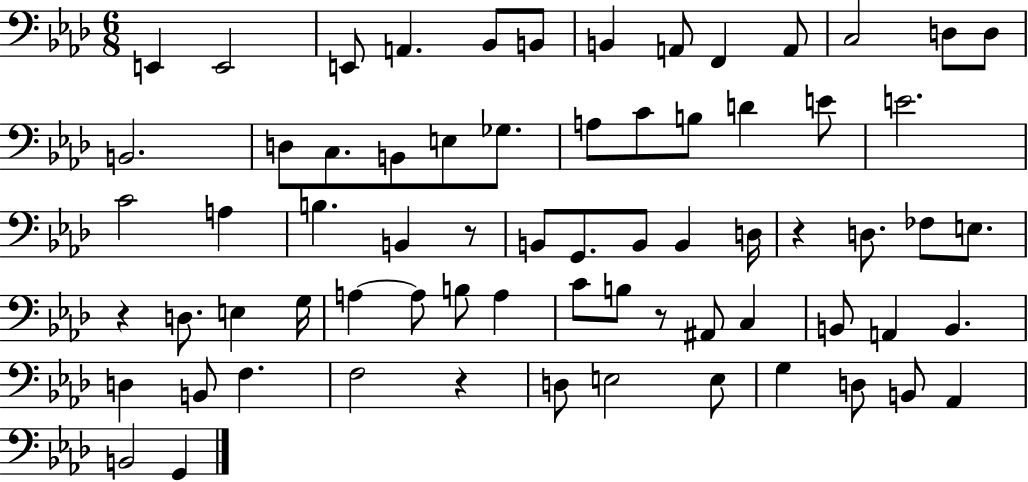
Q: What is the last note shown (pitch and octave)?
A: G2